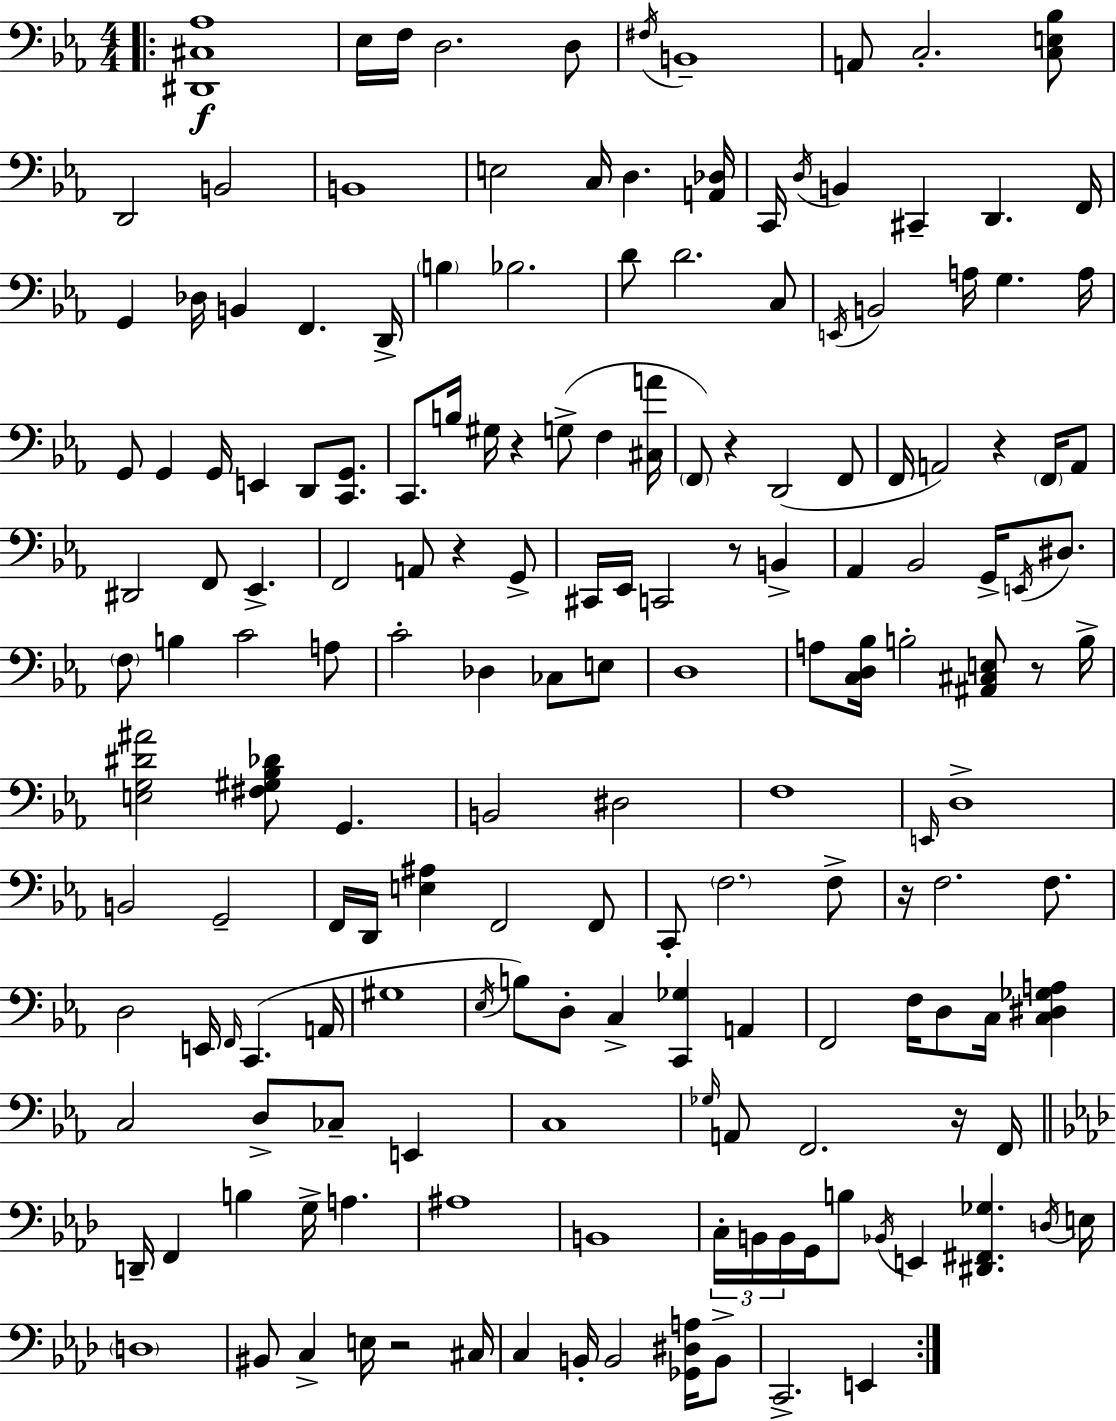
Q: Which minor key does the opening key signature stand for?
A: C minor